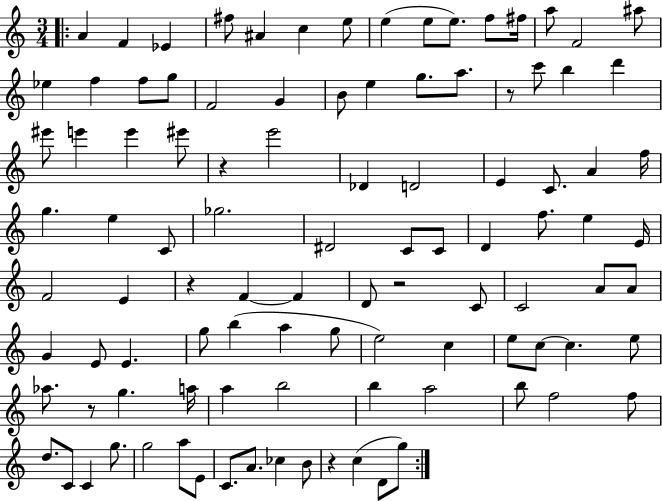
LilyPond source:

{
  \clef treble
  \numericTimeSignature
  \time 3/4
  \key c \major
  \repeat volta 2 { \bar ".|:" a'4 f'4 ees'4 | fis''8 ais'4 c''4 e''8 | e''4( e''8 e''8.) f''8 fis''16 | a''8 f'2 ais''8 | \break ees''4 f''4 f''8 g''8 | f'2 g'4 | b'8 e''4 g''8. a''8. | r8 c'''8 b''4 d'''4 | \break eis'''8 e'''4 e'''4 eis'''8 | r4 e'''2 | des'4 d'2 | e'4 c'8. a'4 f''16 | \break g''4. e''4 c'8 | ges''2. | dis'2 c'8 c'8 | d'4 f''8. e''4 e'16 | \break f'2 e'4 | r4 f'4~ f'4 | d'8 r2 c'8 | c'2 a'8 a'8 | \break g'4 e'8 e'4. | g''8 b''4( a''4 g''8 | e''2) c''4 | e''8 c''8~ c''4. e''8 | \break aes''8. r8 g''4. a''16 | a''4 b''2 | b''4 a''2 | b''8 f''2 f''8 | \break d''8. c'8 c'4 g''8. | g''2 a''8 e'8 | c'8. a'8. ces''4 b'8 | r4 c''4( d'8 g''8) | \break }
}